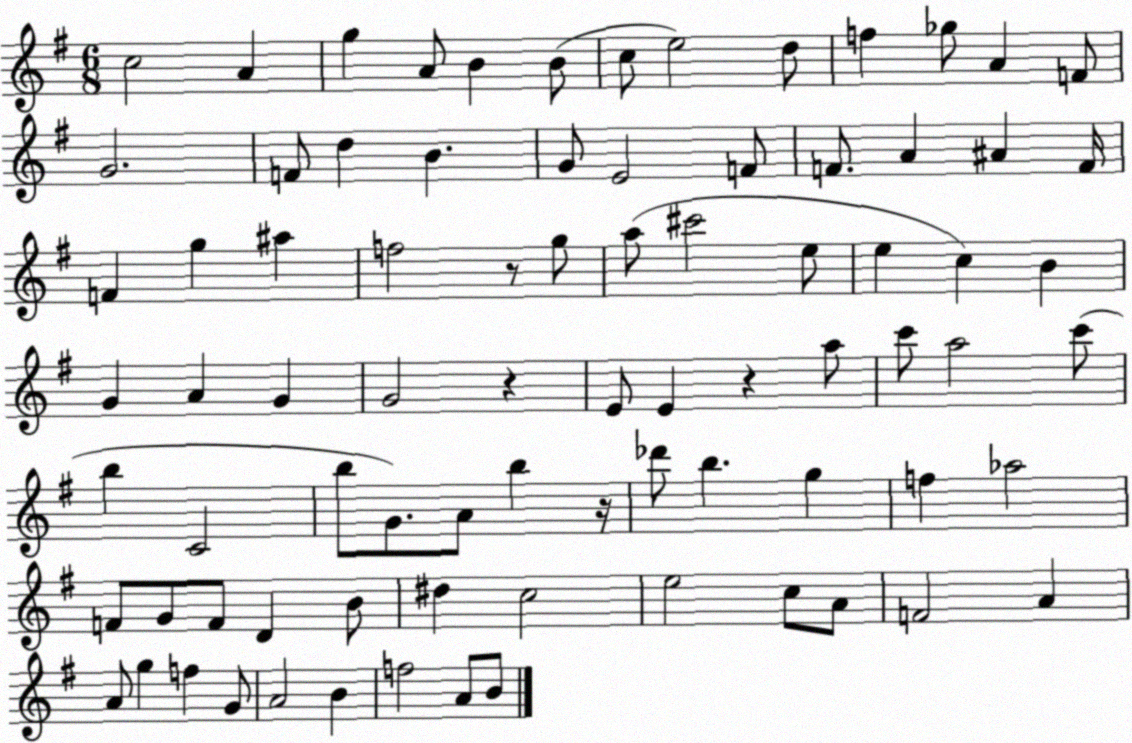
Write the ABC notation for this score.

X:1
T:
M:6/8
L:1/8
K:G
c4 A2 | g2 A B2 (B | c e4) d | =f2 _g A2 =F |
G6 | =F d2 B3 | G E4 =F | =F3/2 A2 ^A2 =F/2 |
=F2 g2 ^a2 | =f4 z g | (a ^c'4 e | e2 c2) B2 |
G2 A2 G2 | G4 z2 | E E2 z2 a | c' a4 (c' |
b2 C4 | b G3/2) A b2 z/2 | _d' b3 g2 | =f2 _a4 |
=F G =F D2 B | ^d2 c4 | e4 c A | =F4 A2 |
A g2 =f2 G | A4 B2 | =f4 A B |]